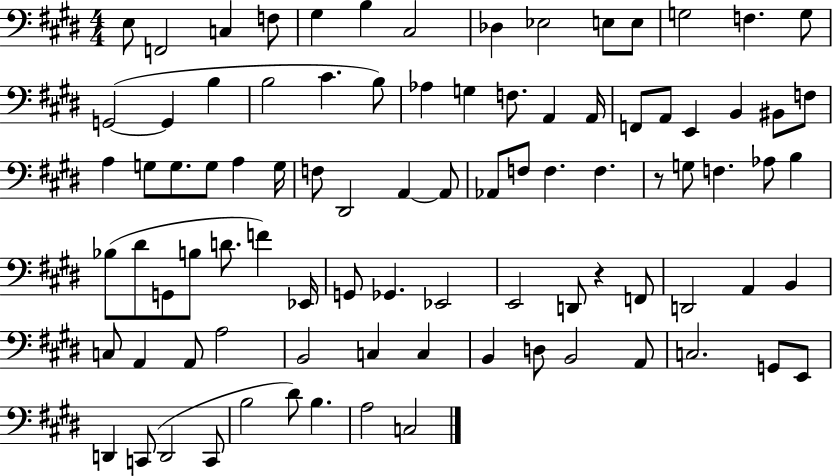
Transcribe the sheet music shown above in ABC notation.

X:1
T:
M:4/4
L:1/8
K:E clef=bass
E, =F,,4 =C,2 =F, | G,2 B,2 C,4 | _D,2 _E,4 =E, =E, | =G,4 =F,3 =G, |
(=G,,4- =G,,2 B,2 | B,4 C3 B,) | _A,2 =G,2 =F,3/2 =A,,2 =A,,/2 | =F,, A,, E,,2 B,,2 ^B,, =F, |
A,2 =G, =G,3/2 =G, A,2 =G,/2 | =F, D,,4 A,,2- A,, | _A,, =F, =F,3 =F,3 | z =G, =F,3 _A, B,2 |
(_B, D =G,, =B, =D3/2 =F2) _E,,/2 | =G,, _G,,3 _E,,4 | E,,4 =D,, z2 =F,, | =D,,4 A,,2 B,,2 |
=C, A,,2 A,, A,4 | B,,4 =C,2 =C,2 | B,,2 =D, B,,4 A,, | =C,6 =G,, E,, |
=D,,2 (=C,, =D,,4 =C,, | B,4 D) B,3 | A,4 =C,4 |]